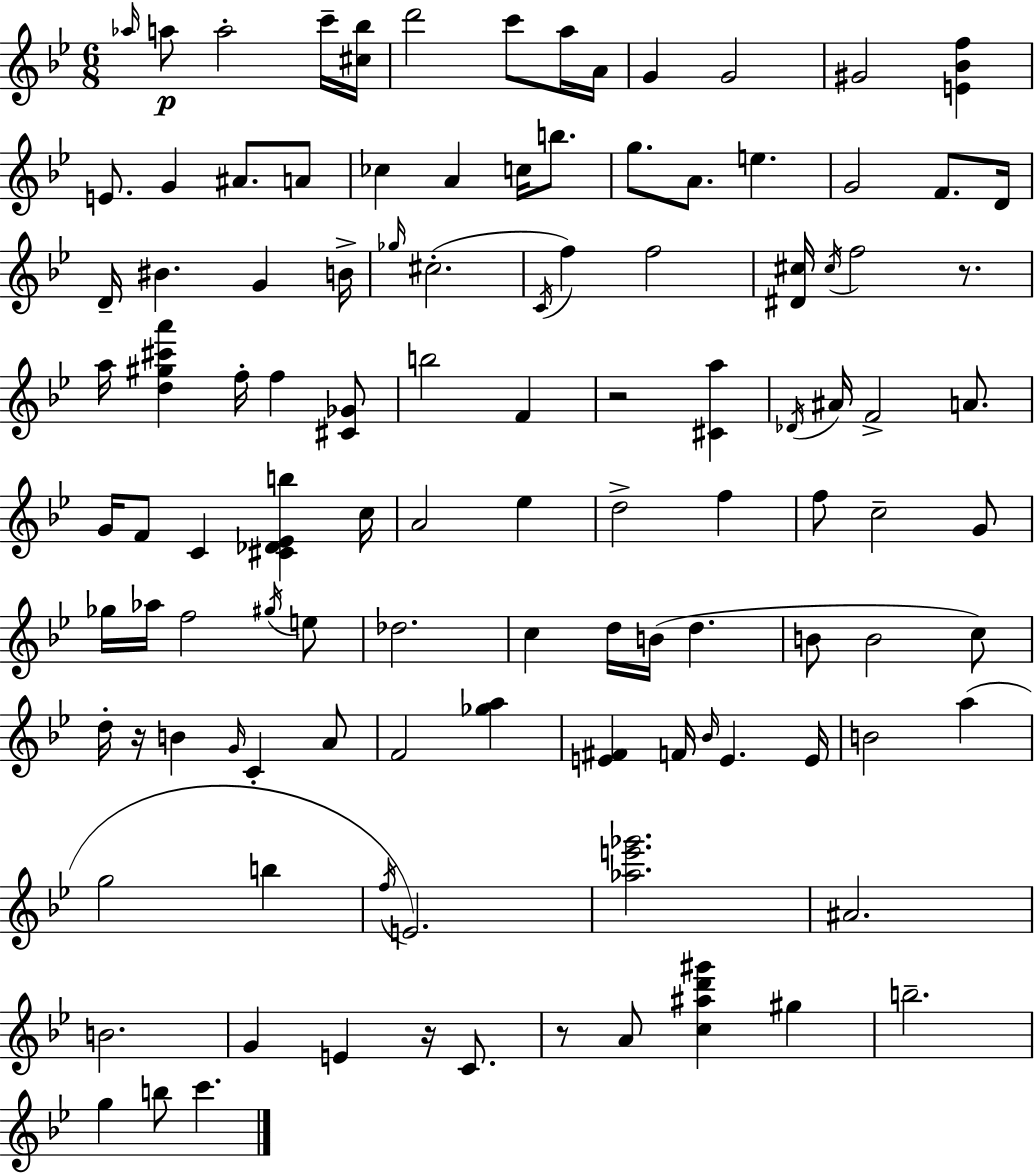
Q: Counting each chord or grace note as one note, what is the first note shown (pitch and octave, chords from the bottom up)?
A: Ab5